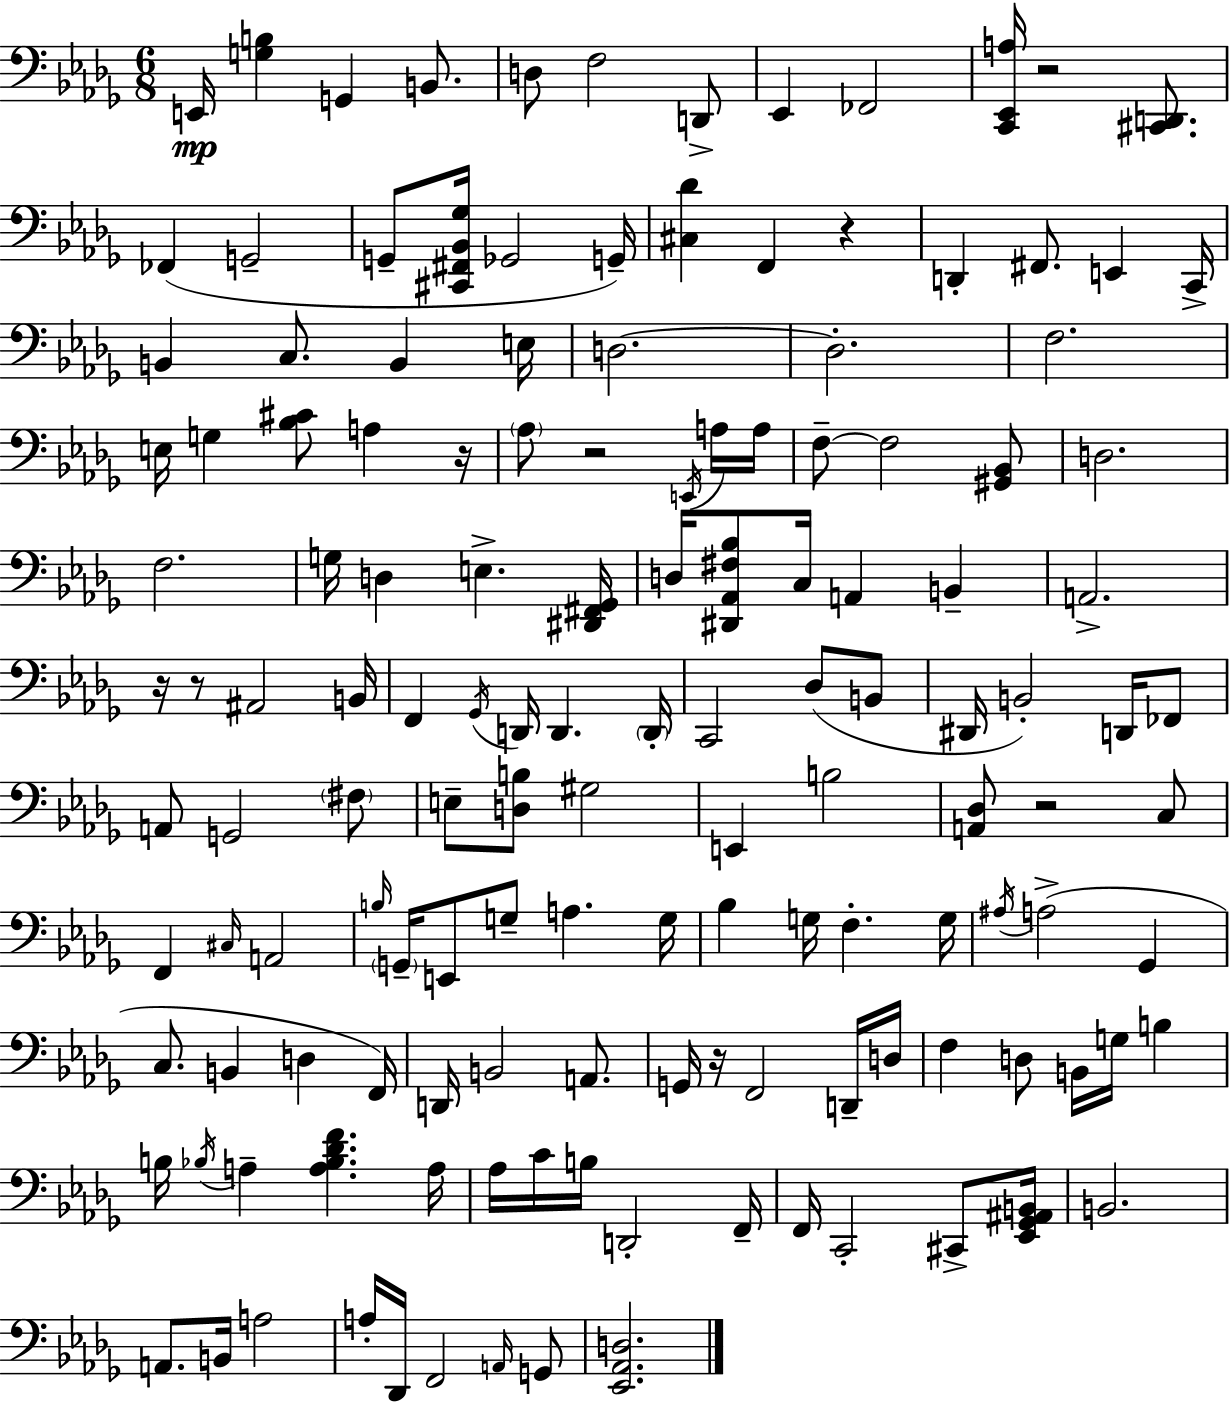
{
  \clef bass
  \numericTimeSignature
  \time 6/8
  \key bes \minor
  e,16\mp <g b>4 g,4 b,8. | d8 f2 d,8-> | ees,4 fes,2 | <c, ees, a>16 r2 <cis, d,>8. | \break fes,4( g,2-- | g,8-- <cis, fis, bes, ges>16 ges,2 g,16--) | <cis des'>4 f,4 r4 | d,4-. fis,8. e,4 c,16-> | \break b,4 c8. b,4 e16 | d2.~ | d2.-. | f2. | \break e16 g4 <bes cis'>8 a4 r16 | \parenthesize aes8 r2 \acciaccatura { e,16 } a16 a16 | f8--~ f2 <gis, bes,>8 | d2. | \break f2. | g16 d4 e4.-> <dis, fis, ges,>16 | d16 <dis, aes, fis bes>8 c16 a,4 b,4-- | a,2.-> | \break r16 r8 ais,2 b,16 | f,4 \acciaccatura { ges,16 } d,16 d,4. \parenthesize d,16-. | c,2 des8( b,8 | dis,16 b,2-.) d,16 fes,8 | \break a,8 g,2 \parenthesize fis8 | e8-- <d b>8 gis2 | e,4 b2 | <a, des>8 r2 c8 | \break f,4 \grace { cis16 } a,2 | \grace { b16 } \parenthesize g,16-- e,8 g8-- a4. g16 | bes4 g16 f4.-. g16 | \acciaccatura { ais16 } a2->( ges,4 | \break c8. b,4 d4 f,16) | d,16 b,2 a,8. | g,16 r16 f,2 d,16-- d16 | f4 d8 b,16 g16 b4 | \break b16 \acciaccatura { bes16 } a4-- <a bes des' f'>4. a16 | aes16 c'16 b16 d,2-. f,16-- | f,16 c,2-. cis,8-> <ees, ges, ais, b,>16 | b,2. | \break a,8. b,16 a2 | a16-. des,16 f,2 \grace { a,16 } g,8 | <ees, aes, d>2. | \bar "|."
}